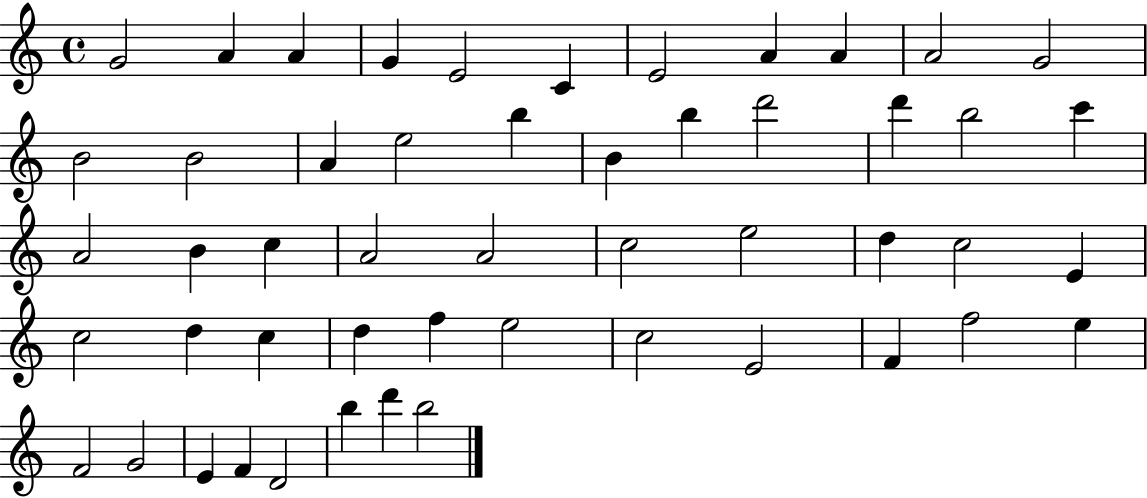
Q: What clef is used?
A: treble